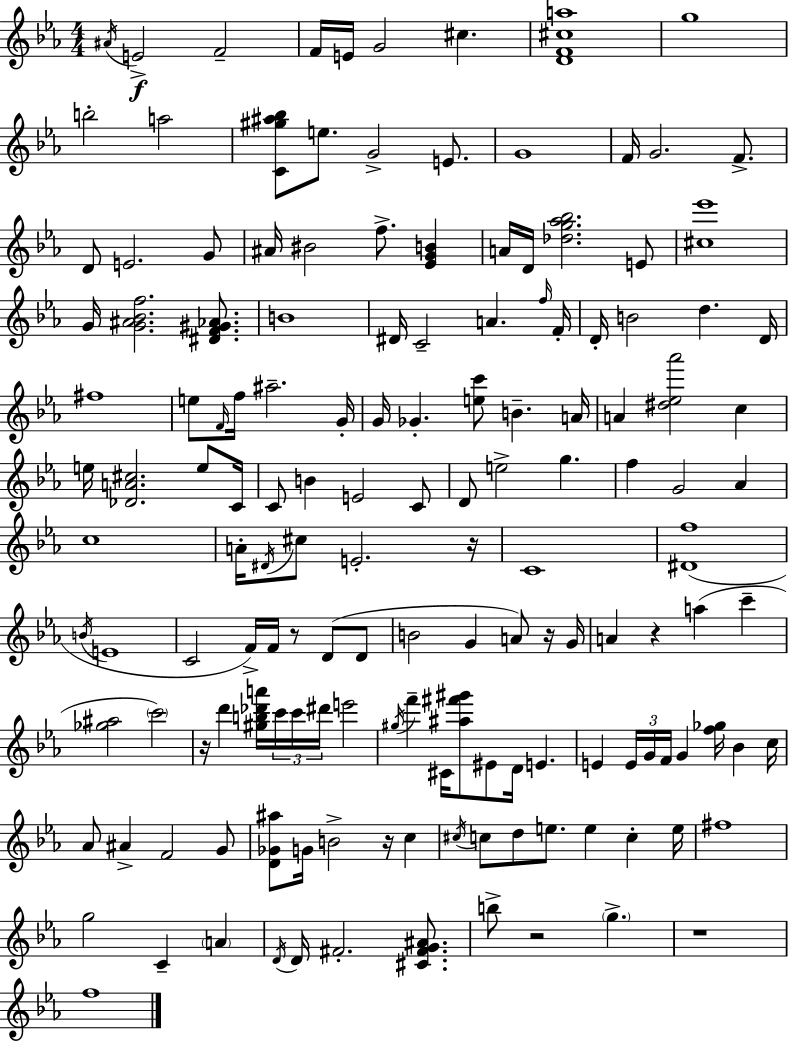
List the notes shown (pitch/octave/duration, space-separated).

{A#4/s} E4/h F4/h F4/s E4/s G4/h C#5/q. [D4,F4,C#5,A5]/w G5/w B5/h A5/h [C4,G#5,A#5,Bb5]/e E5/e. G4/h E4/e. G4/w F4/s G4/h. F4/e. D4/e E4/h. G4/e A#4/s B#4/h F5/e. [Eb4,G4,B4]/q A4/s D4/s [Db5,G5,Ab5,Bb5]/h. E4/e [C#5,Eb6]/w G4/s [G4,A#4,Bb4,F5]/h. [D#4,F4,G#4,Ab4]/e. B4/w D#4/s C4/h A4/q. {F5/s} F4/s D4/s B4/h D5/q. D4/s F#5/w E5/e {F4/s} F5/s A#5/h. G4/s G4/s Gb4/q. [E5,C6]/e B4/q. A4/s A4/q [D#5,Eb5,Ab6]/h C5/q E5/s [Db4,A4,C#5]/h. E5/e C4/s C4/e B4/q E4/h C4/e D4/e E5/h G5/q. F5/q G4/h Ab4/q C5/w A4/s {D#4/s} C#5/e E4/h. R/s C4/w [D#4,F5]/w {B4/s} E4/w C4/h F4/s F4/s R/e D4/e D4/e B4/h G4/q A4/e R/s G4/s A4/q R/q A5/q C6/q [Gb5,A#5]/h C6/h R/s D6/q [G#5,B5,Db6,A6]/s 3(C6/s C6/s D#6/s) E6/h {G#5/s} F6/q C#4/s [A#5,F#6,G#6]/e E#4/e D4/s E4/q. E4/q 3(E4/s G4/s F4/s) G4/q [F5,Gb5]/s Bb4/q C5/s Ab4/e A#4/q F4/h G4/e [D4,Gb4,A#5]/e G4/s B4/h R/s C5/q {C#5/s} C5/e D5/e E5/e. E5/q C5/q E5/s F#5/w G5/h C4/q A4/q {D4/s} D4/s F#4/h. [C#4,F#4,G4,A#4]/e. B5/e R/h G5/q. R/w F5/w